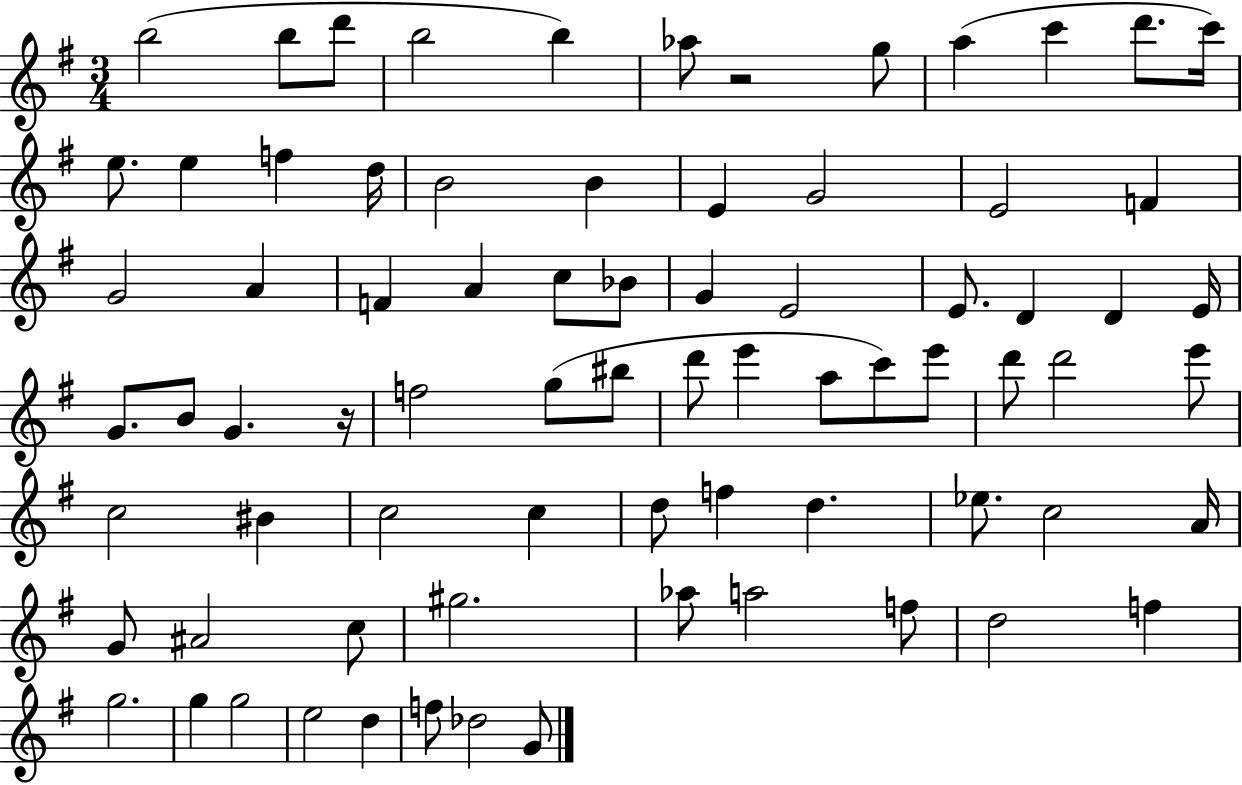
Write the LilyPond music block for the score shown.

{
  \clef treble
  \numericTimeSignature
  \time 3/4
  \key g \major
  b''2( b''8 d'''8 | b''2 b''4) | aes''8 r2 g''8 | a''4( c'''4 d'''8. c'''16) | \break e''8. e''4 f''4 d''16 | b'2 b'4 | e'4 g'2 | e'2 f'4 | \break g'2 a'4 | f'4 a'4 c''8 bes'8 | g'4 e'2 | e'8. d'4 d'4 e'16 | \break g'8. b'8 g'4. r16 | f''2 g''8( bis''8 | d'''8 e'''4 a''8 c'''8) e'''8 | d'''8 d'''2 e'''8 | \break c''2 bis'4 | c''2 c''4 | d''8 f''4 d''4. | ees''8. c''2 a'16 | \break g'8 ais'2 c''8 | gis''2. | aes''8 a''2 f''8 | d''2 f''4 | \break g''2. | g''4 g''2 | e''2 d''4 | f''8 des''2 g'8 | \break \bar "|."
}